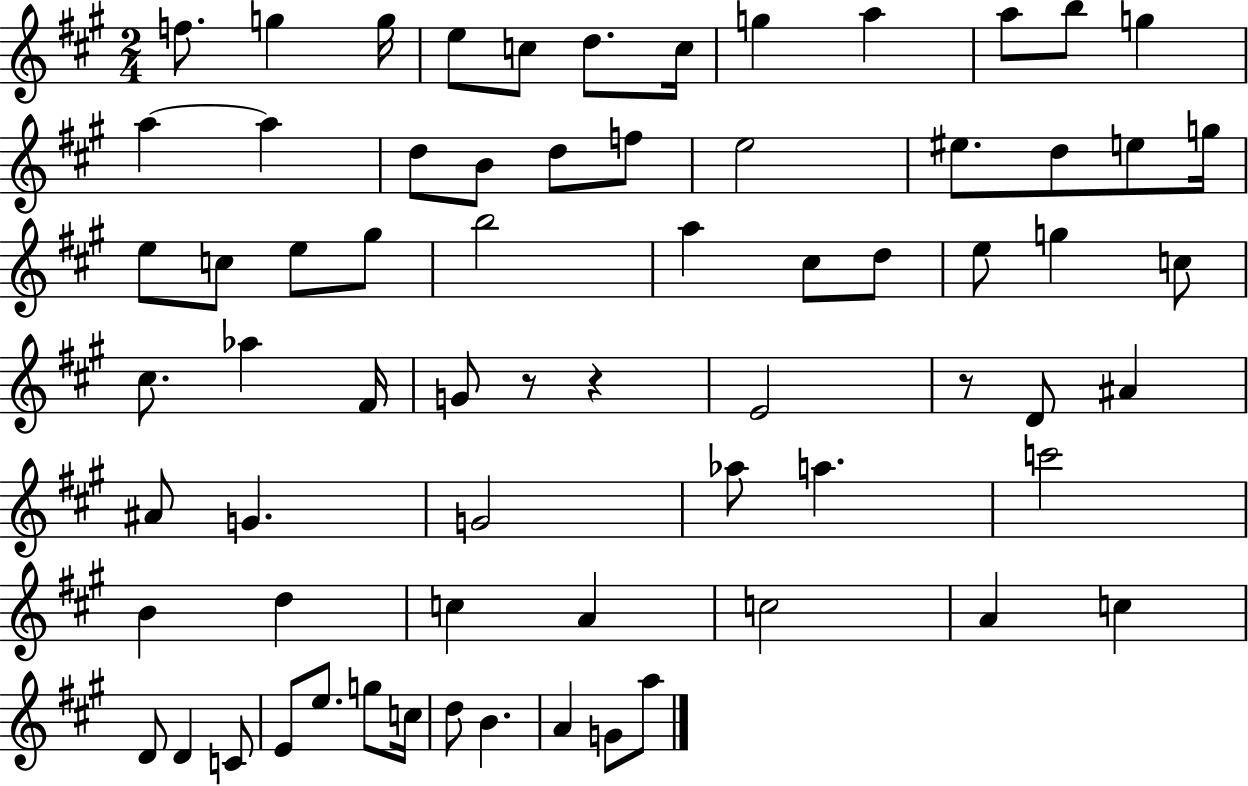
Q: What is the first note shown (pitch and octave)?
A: F5